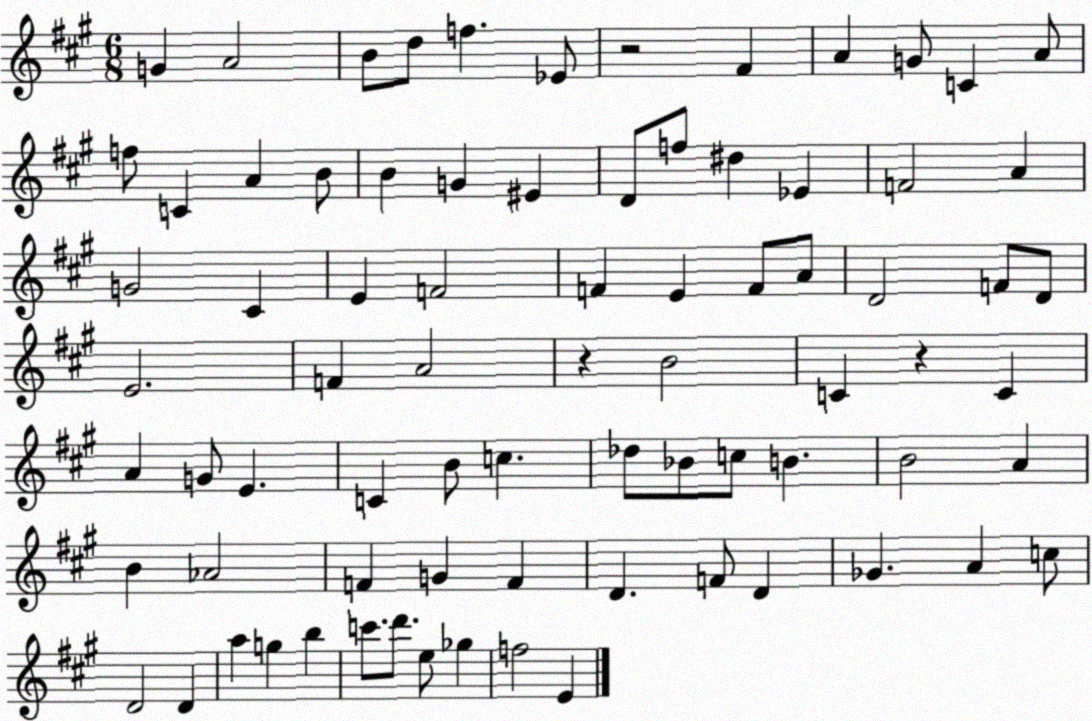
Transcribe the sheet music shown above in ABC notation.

X:1
T:
M:6/8
L:1/8
K:A
=G2 A4 | B d =f3 _E | z4 F2 | A2 =G =C2 A |
=f =C2 A2 B | B2 =G2 ^E2 | D =f ^d2 _E2 | =F4 A2 |
=G4 C2 | E2 =F4 | =F2 E2 =F A | D4 =F D |
E6 | =F2 A4 | z2 B4 | =C2 z2 =C2 |
A2 =G E3 | =C2 B =c3 | _d _B =c =B3 | B4 A2 |
B2 _A4 | =F2 =G2 =F2 | D3 =F D2 | _G3 A2 =c |
D4 D2 | a2 =g2 b2 | =c'3/2 d'3/2 e _g2 | =f4 E2 |]